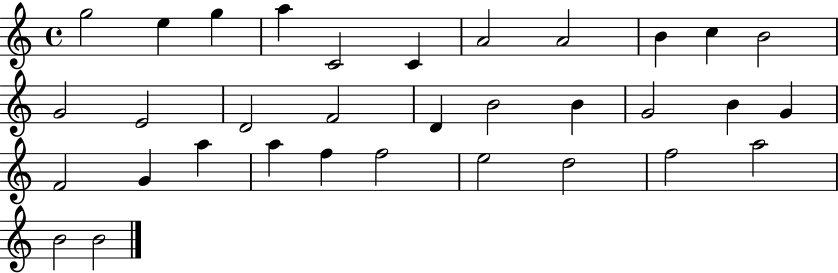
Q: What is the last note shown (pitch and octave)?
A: B4